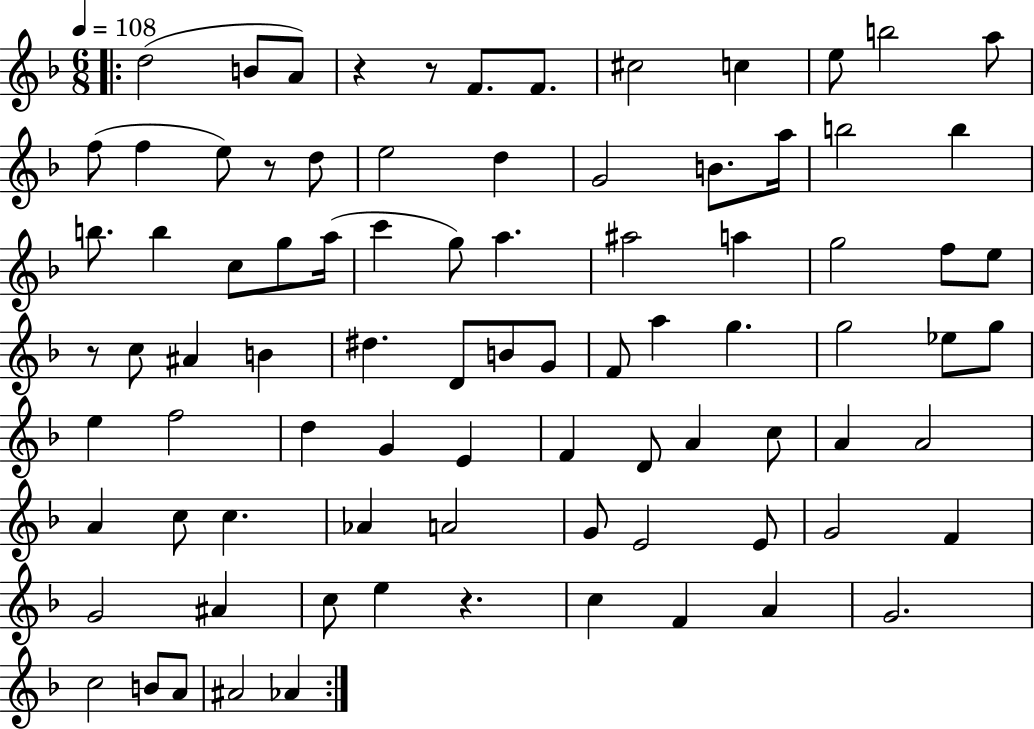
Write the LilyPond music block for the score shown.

{
  \clef treble
  \numericTimeSignature
  \time 6/8
  \key f \major
  \tempo 4 = 108
  \repeat volta 2 { \bar ".|:" d''2( b'8 a'8) | r4 r8 f'8. f'8. | cis''2 c''4 | e''8 b''2 a''8 | \break f''8( f''4 e''8) r8 d''8 | e''2 d''4 | g'2 b'8. a''16 | b''2 b''4 | \break b''8. b''4 c''8 g''8 a''16( | c'''4 g''8) a''4. | ais''2 a''4 | g''2 f''8 e''8 | \break r8 c''8 ais'4 b'4 | dis''4. d'8 b'8 g'8 | f'8 a''4 g''4. | g''2 ees''8 g''8 | \break e''4 f''2 | d''4 g'4 e'4 | f'4 d'8 a'4 c''8 | a'4 a'2 | \break a'4 c''8 c''4. | aes'4 a'2 | g'8 e'2 e'8 | g'2 f'4 | \break g'2 ais'4 | c''8 e''4 r4. | c''4 f'4 a'4 | g'2. | \break c''2 b'8 a'8 | ais'2 aes'4 | }
}